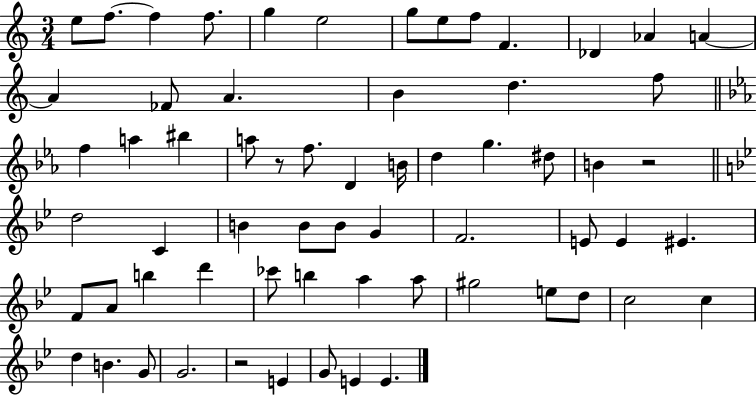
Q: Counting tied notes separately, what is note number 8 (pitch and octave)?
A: E5